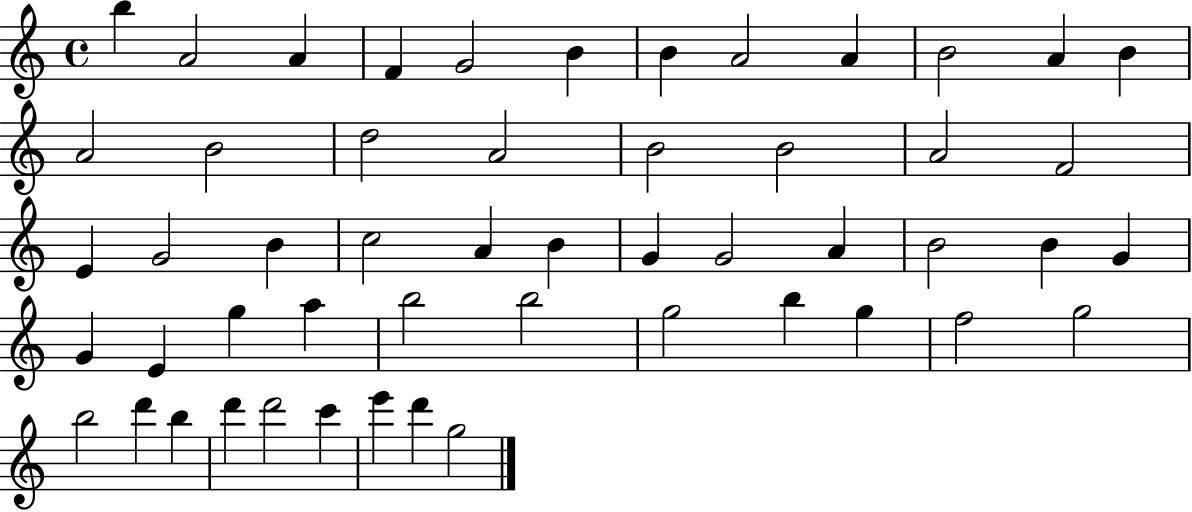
B5/q A4/h A4/q F4/q G4/h B4/q B4/q A4/h A4/q B4/h A4/q B4/q A4/h B4/h D5/h A4/h B4/h B4/h A4/h F4/h E4/q G4/h B4/q C5/h A4/q B4/q G4/q G4/h A4/q B4/h B4/q G4/q G4/q E4/q G5/q A5/q B5/h B5/h G5/h B5/q G5/q F5/h G5/h B5/h D6/q B5/q D6/q D6/h C6/q E6/q D6/q G5/h